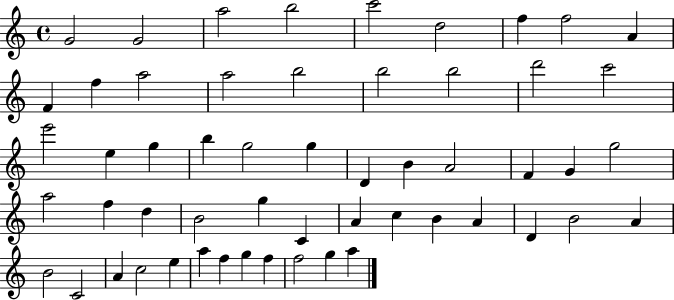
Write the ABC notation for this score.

X:1
T:
M:C
L:1/8
K:C
G4 G4 | a4 b4 | c'4 d4 | f2 f4 A2 |
F2 f2 a4 | a4 b4 | b4 b4 | d'4 c'4 |
e'4 e2 g2 | b2 g4 g2 | D2 B2 A4 | F2 G2 g4 |
a4 f2 d2 | B4 g2 C2 | A2 c2 B2 A2 | D2 B4 A2 |
B4 C4 | A2 c4 e2 | a2 f2 g2 f2 | f4 g2 a2 |]